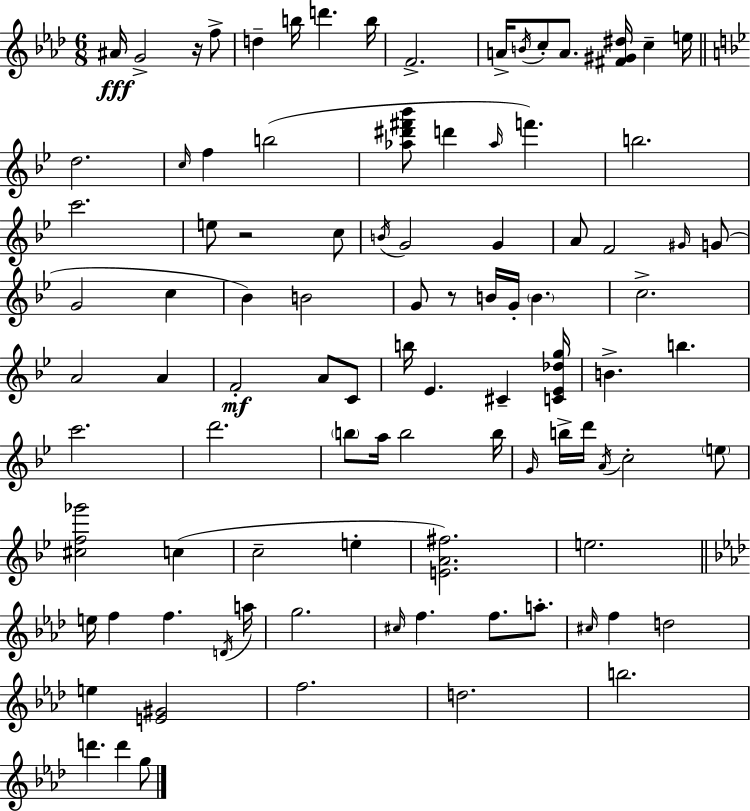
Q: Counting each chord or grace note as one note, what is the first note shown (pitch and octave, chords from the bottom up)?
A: A#4